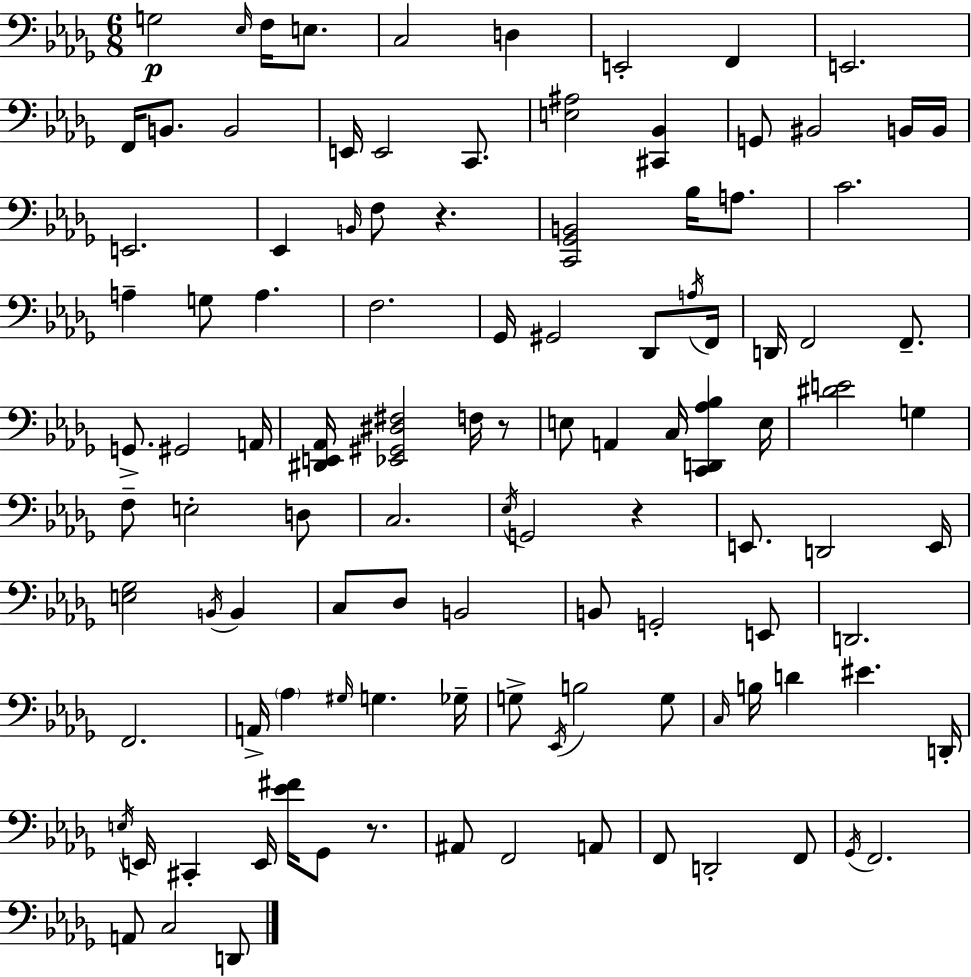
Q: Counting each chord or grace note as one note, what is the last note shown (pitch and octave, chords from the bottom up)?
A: D2